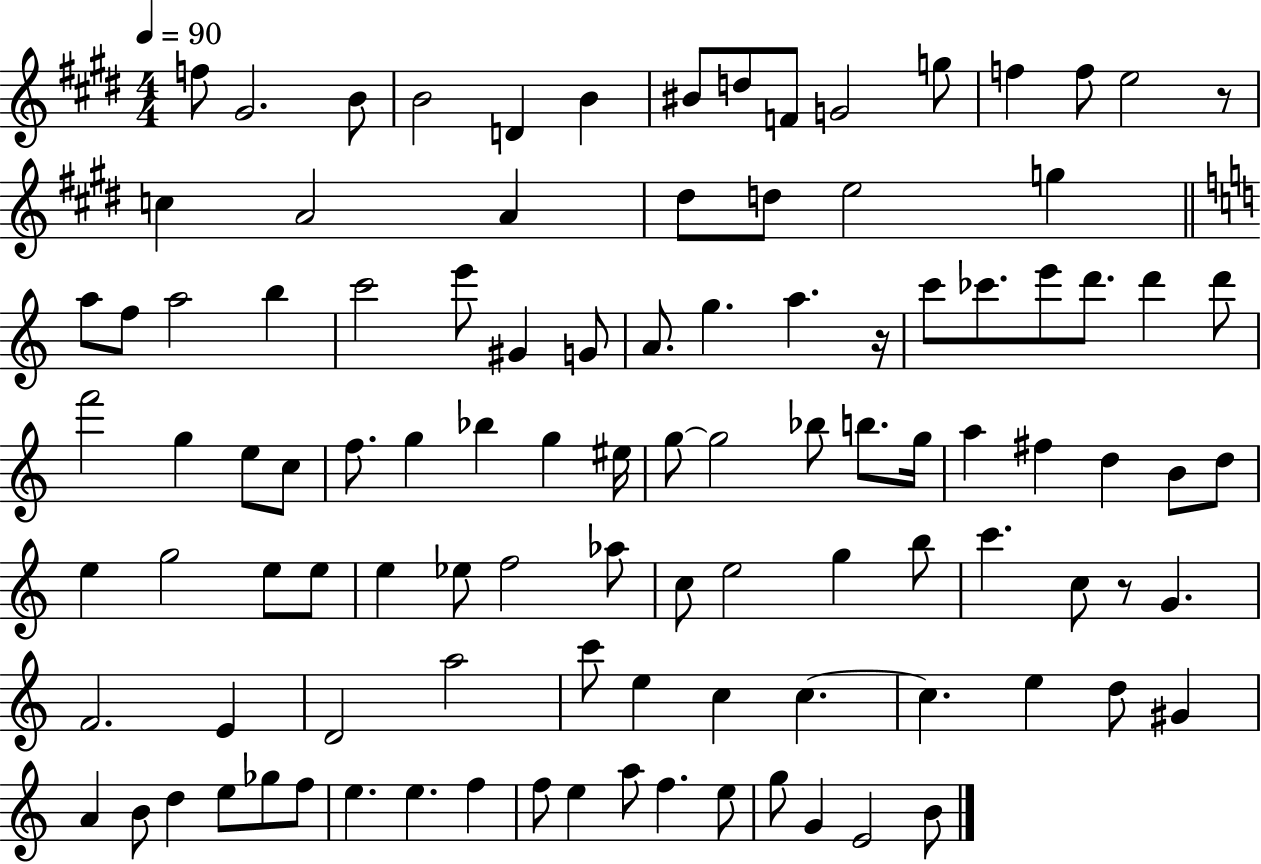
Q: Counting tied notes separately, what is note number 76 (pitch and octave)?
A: A5